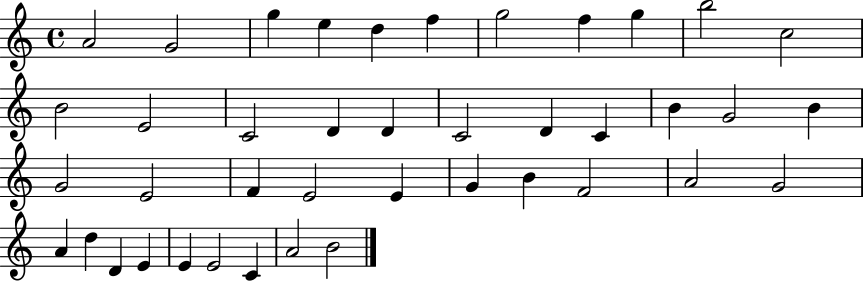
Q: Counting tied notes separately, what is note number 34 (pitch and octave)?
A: D5